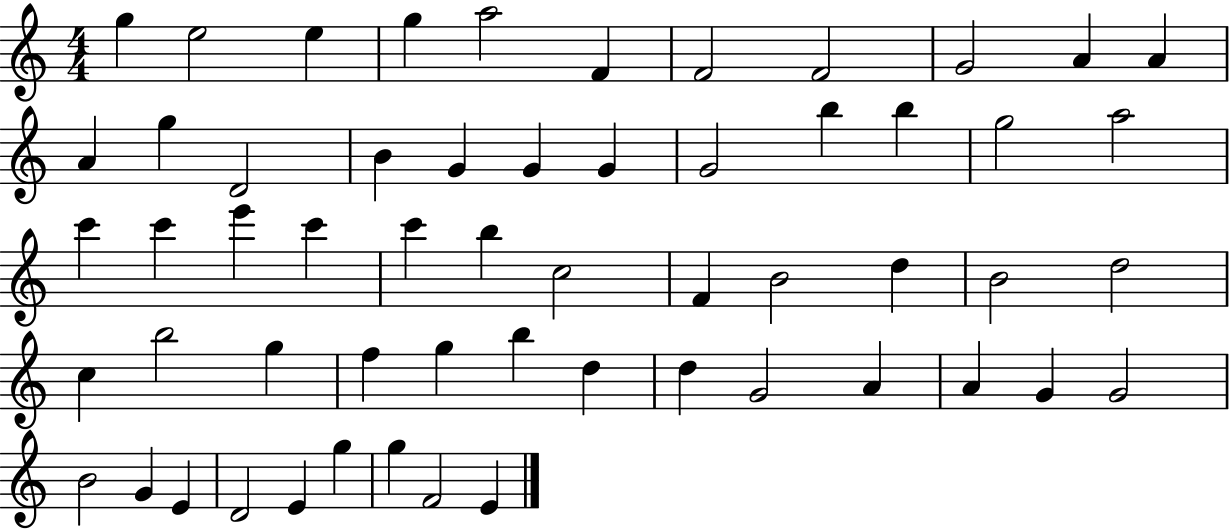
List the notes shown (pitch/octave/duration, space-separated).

G5/q E5/h E5/q G5/q A5/h F4/q F4/h F4/h G4/h A4/q A4/q A4/q G5/q D4/h B4/q G4/q G4/q G4/q G4/h B5/q B5/q G5/h A5/h C6/q C6/q E6/q C6/q C6/q B5/q C5/h F4/q B4/h D5/q B4/h D5/h C5/q B5/h G5/q F5/q G5/q B5/q D5/q D5/q G4/h A4/q A4/q G4/q G4/h B4/h G4/q E4/q D4/h E4/q G5/q G5/q F4/h E4/q